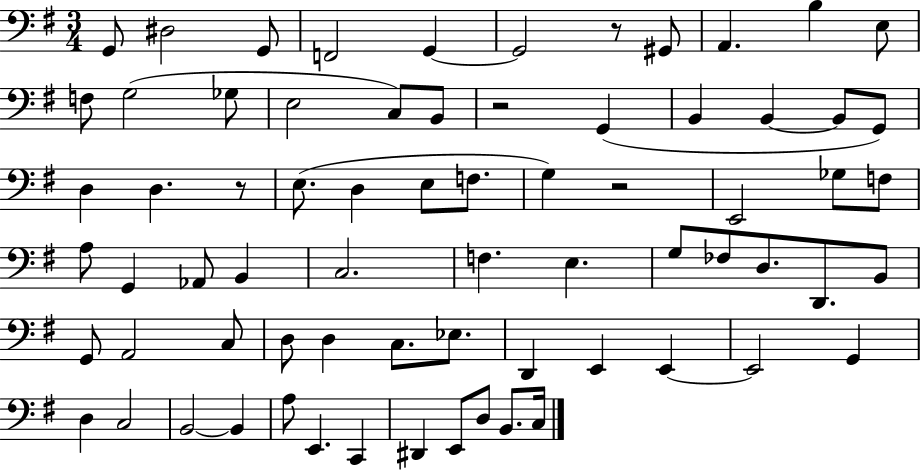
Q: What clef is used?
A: bass